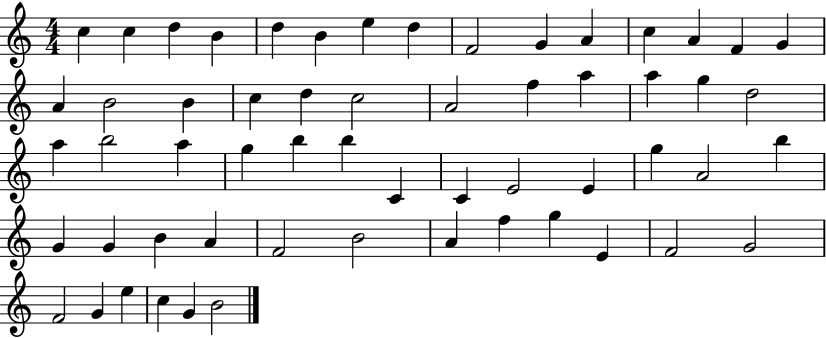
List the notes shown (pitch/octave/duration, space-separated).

C5/q C5/q D5/q B4/q D5/q B4/q E5/q D5/q F4/h G4/q A4/q C5/q A4/q F4/q G4/q A4/q B4/h B4/q C5/q D5/q C5/h A4/h F5/q A5/q A5/q G5/q D5/h A5/q B5/h A5/q G5/q B5/q B5/q C4/q C4/q E4/h E4/q G5/q A4/h B5/q G4/q G4/q B4/q A4/q F4/h B4/h A4/q F5/q G5/q E4/q F4/h G4/h F4/h G4/q E5/q C5/q G4/q B4/h